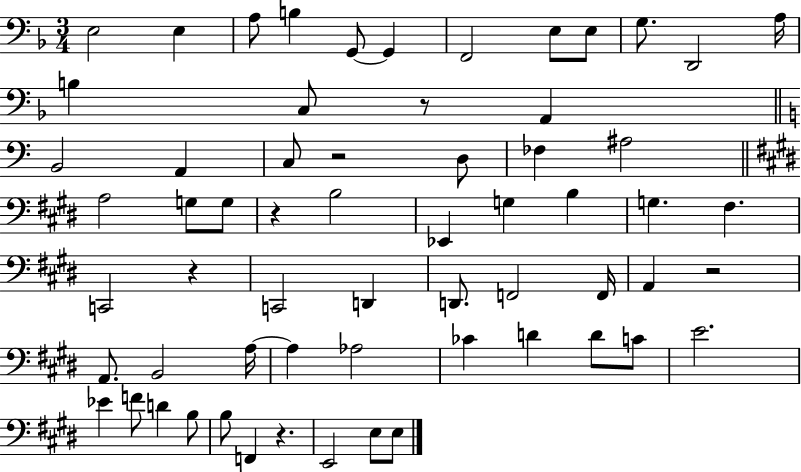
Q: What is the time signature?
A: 3/4